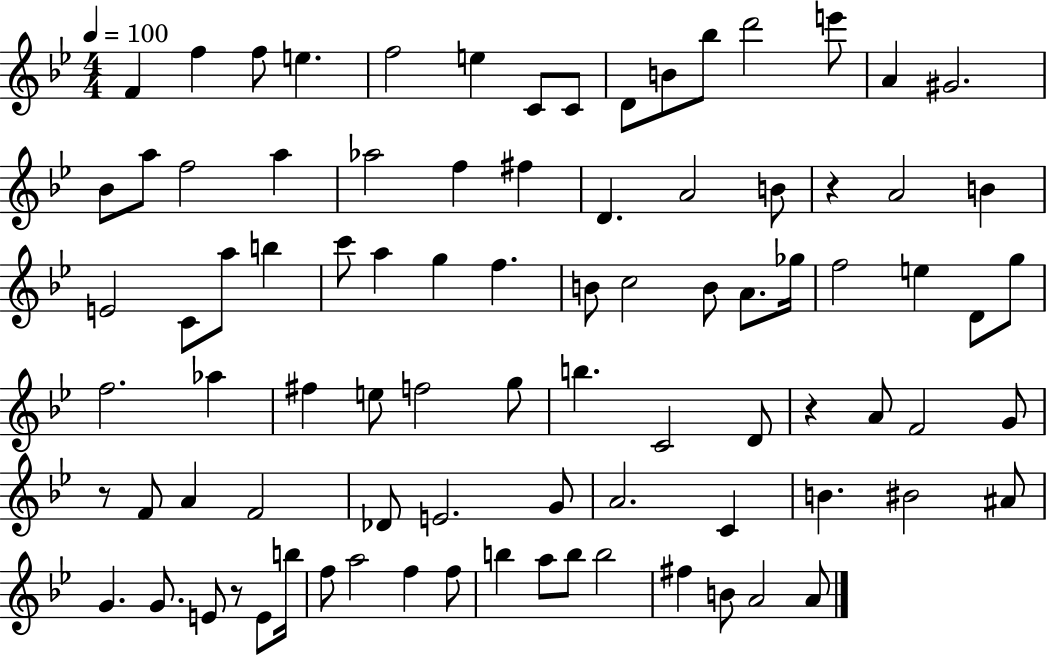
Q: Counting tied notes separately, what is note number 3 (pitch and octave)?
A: F5